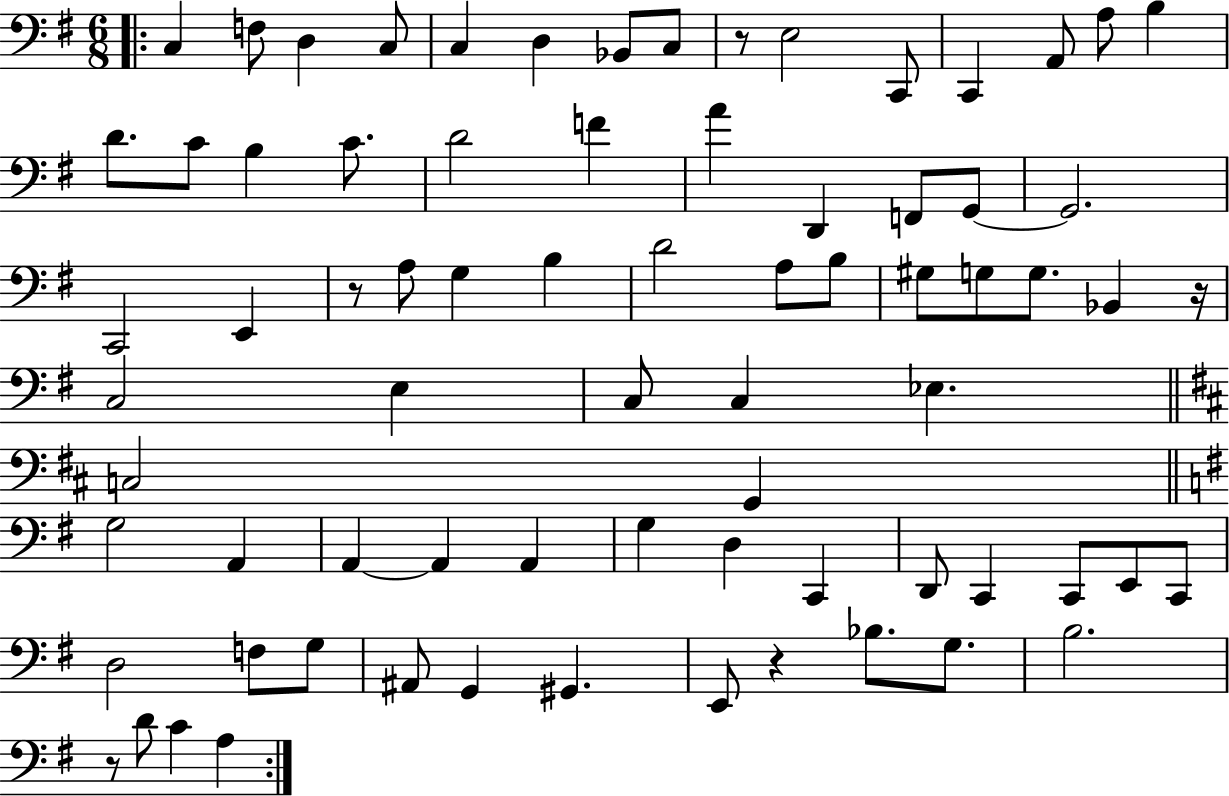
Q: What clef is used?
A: bass